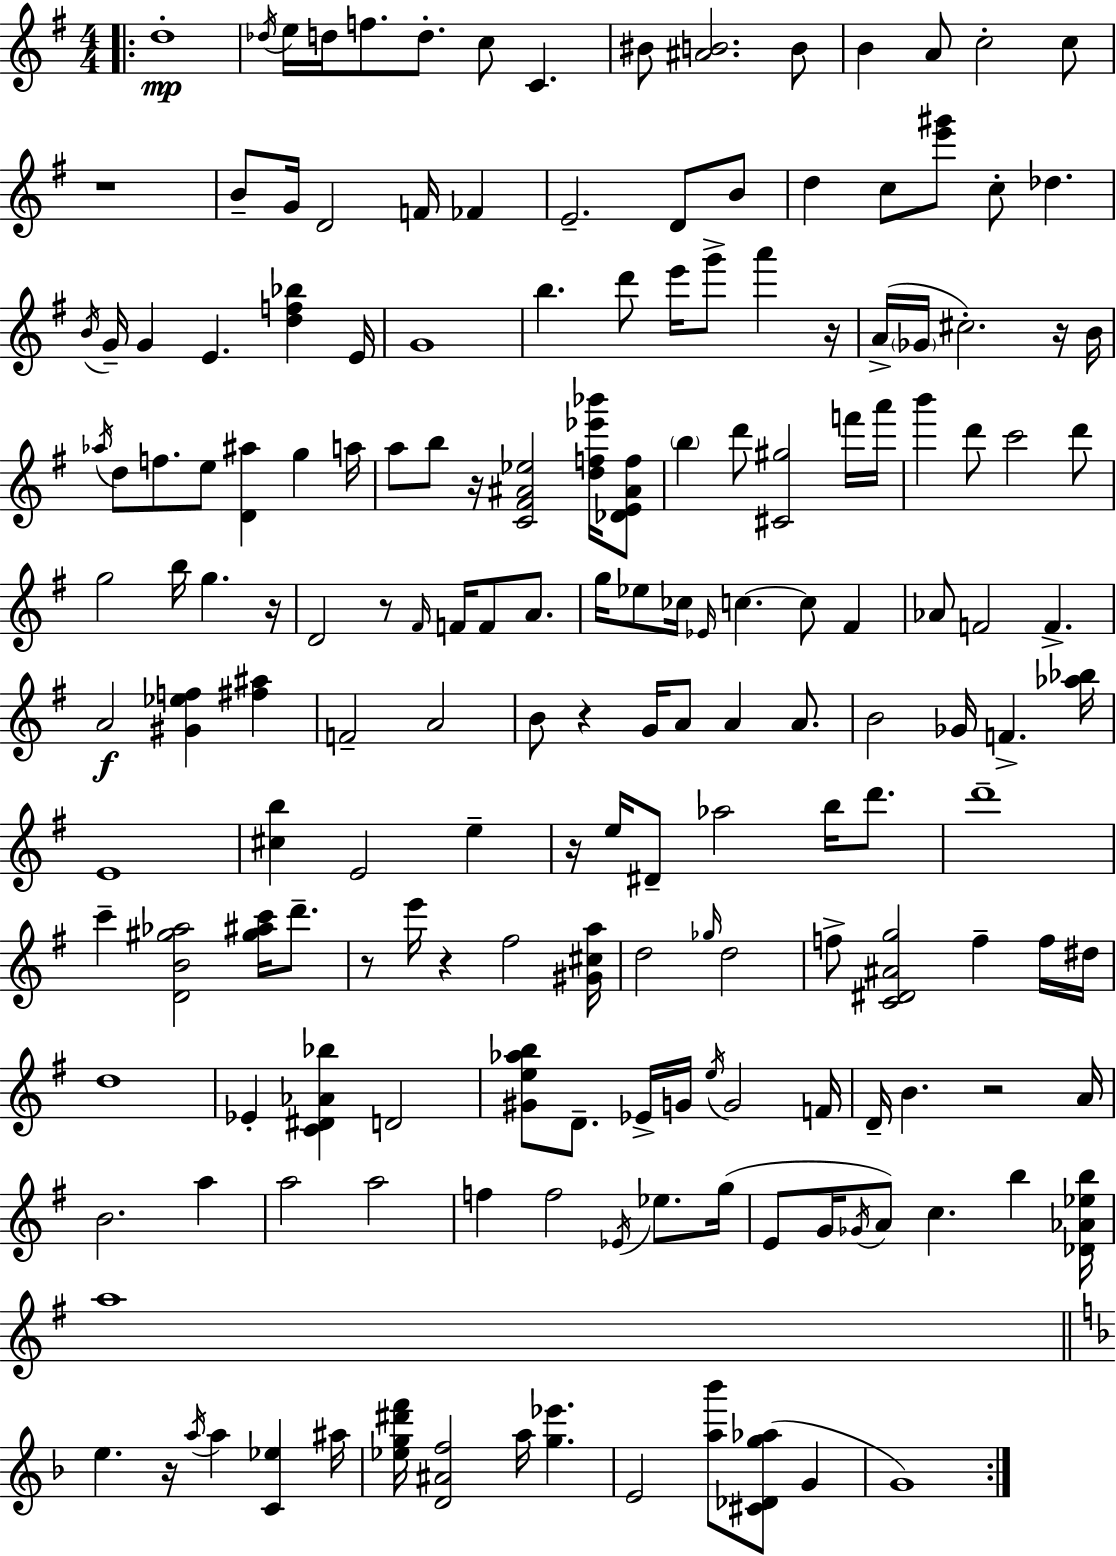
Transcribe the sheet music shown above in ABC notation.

X:1
T:
M:4/4
L:1/8
K:Em
|: !mp!.d8 | {/_d/2} e/2 =d/2 =f3/2 .=d3/2 c C3 | ^B [^A=B]6 =B | B2 A .c4 c |
z8 | !tenuto!B G/2 D4 =F/2 _F2 | !tenuto!E6 D B | d2 c [e'^g'] .c _d3 |
{/B/2} !tenuto!G/2 G2 E3 [d=f_b]2 E/2 | G8 | b3 d' e'/2 !accent!g' a'2 z/2 | (!accent!A/2 _G/2 .^c6) z/2 B/2 |
{/_a/2} d =f3/2 e [D^a]2 g2 =a/2 | a b z/2 [CF^A_e]4 [d=f_e'_b']/2 [_D=E^A=f] | b2 d' [^C^g]4 =f'/2 a'/2 | b'2 d' c'4 d' |
g4 b/2 g3 z/2 | D4 z {F/2} =F/2 =F A3/2 | g/2 _e _c/2 {_E/2} =c3- =c F2 | _A =F4 !accent!=F3 |
!f!A4 [^G_e=f]2 [^f^a]2 | !tenuto!=F4 A4 | B z2 G/2 A A2 A3/2 | B4 _G/2 !accent!=F3 [_a_b]/2 |
E8 | [^cb]2 E4 !tenuto!e2 | z/2 e/2 !tenuto!^D _a4 b/2 =d'3/2 | !tenuto!d'8 |
!tenuto!c'2 [DB^g_a]4 [^g^ac']/2 !tenuto!d'3/2 | z e'/2 z2 f4 [^G^ca]/2 | d4 {_g/2} d4 | !accent!=f [C^D^Ag]4 !tenuto!=f2 =f/2 ^d/2 |
d8 | ._E2 [C^D_A_b]2 =D4 | [^Ge_ab] !tenuto!D3/2 !accent!_E/2 =G/2 {/=e/2} =G4 =F/2 | !tenuto!D/2 B3 z4 A/2 |
B6 a2 | a4 a4 | =f2 =f4 {/_E/2} _e3/2 (g/2 | E G/2 {/_G/2} A) c3 b2 [_D_A_eb]/2 |
a8 ||
K:Dm
e3 z/2 {/a/2} a2 [C_e]2 ^a/2 | [_eg^d'f']/2 [=D^Af]4 =a/2 [g_e']3 | E4 [ab'] ([^C_Dg_a] G2 | G8) :|